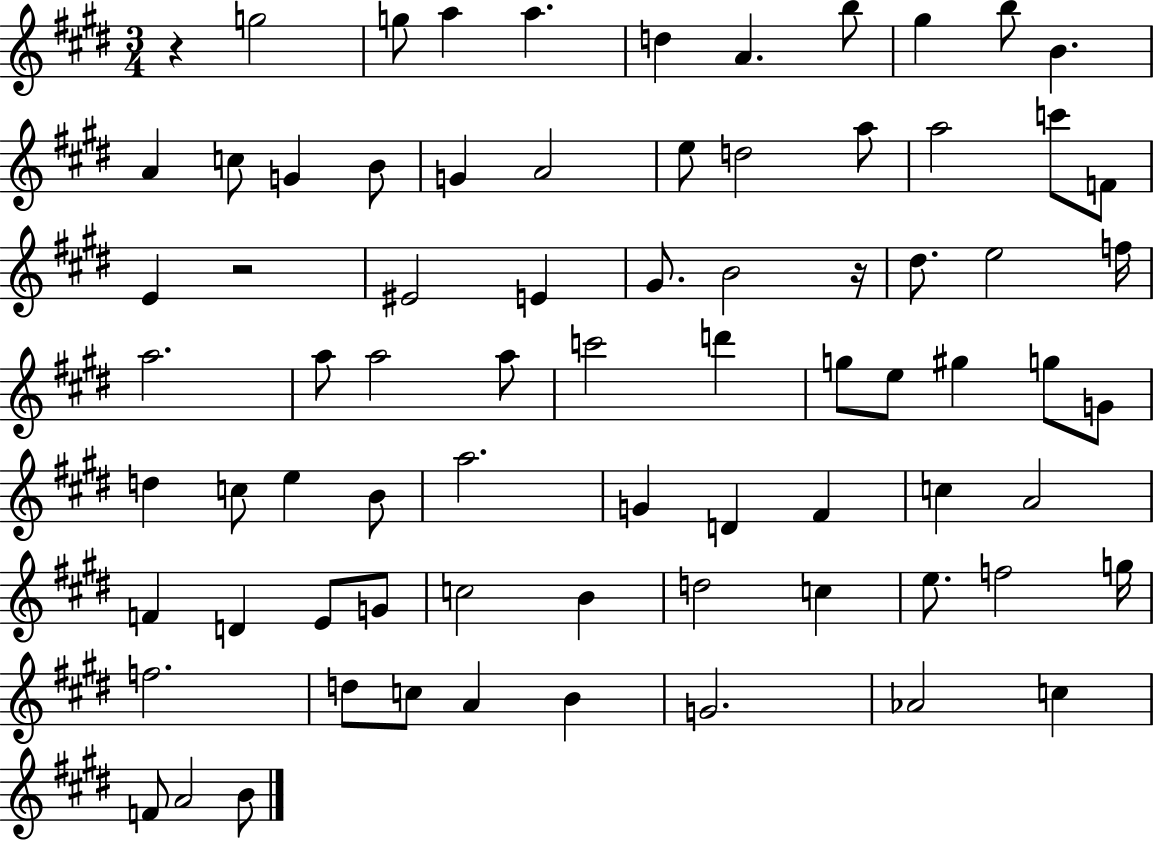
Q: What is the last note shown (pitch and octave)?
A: B4